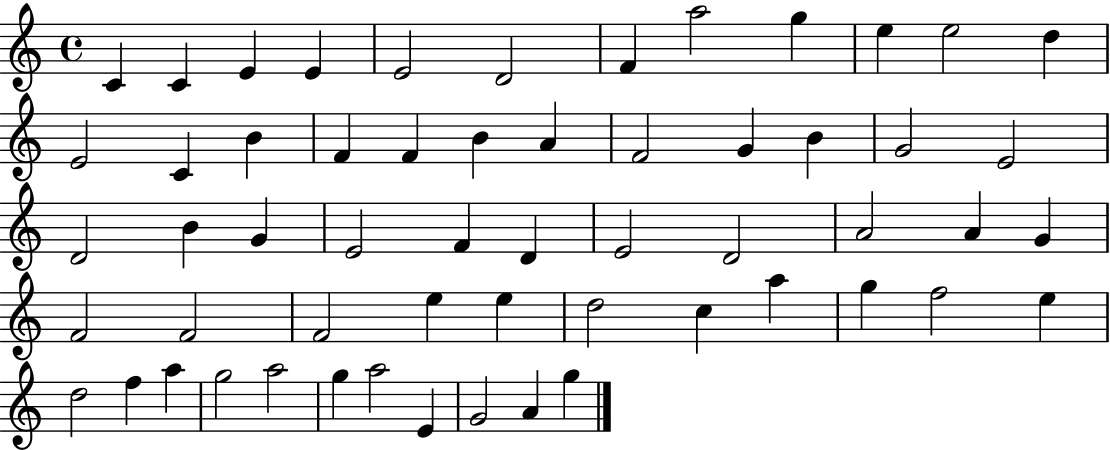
{
  \clef treble
  \time 4/4
  \defaultTimeSignature
  \key c \major
  c'4 c'4 e'4 e'4 | e'2 d'2 | f'4 a''2 g''4 | e''4 e''2 d''4 | \break e'2 c'4 b'4 | f'4 f'4 b'4 a'4 | f'2 g'4 b'4 | g'2 e'2 | \break d'2 b'4 g'4 | e'2 f'4 d'4 | e'2 d'2 | a'2 a'4 g'4 | \break f'2 f'2 | f'2 e''4 e''4 | d''2 c''4 a''4 | g''4 f''2 e''4 | \break d''2 f''4 a''4 | g''2 a''2 | g''4 a''2 e'4 | g'2 a'4 g''4 | \break \bar "|."
}